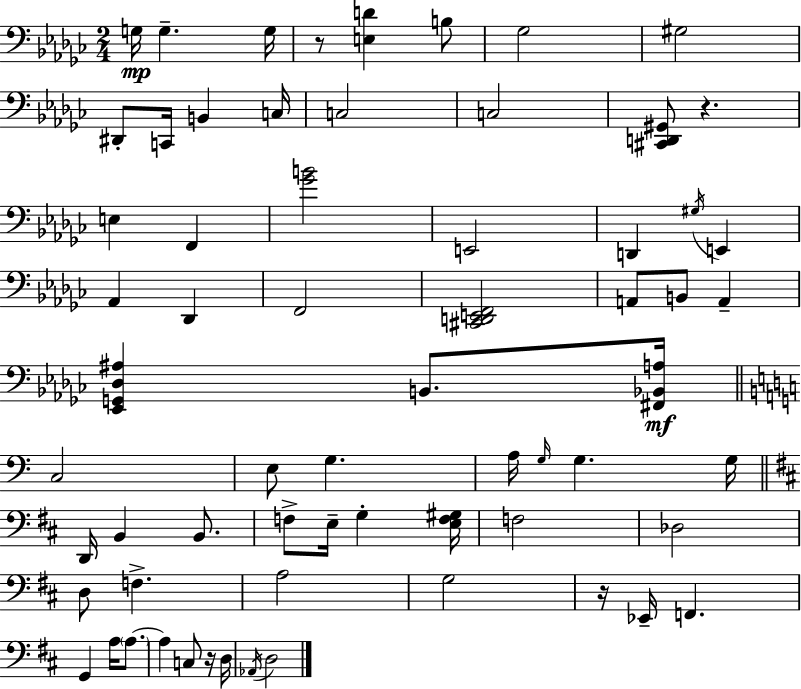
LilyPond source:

{
  \clef bass
  \numericTimeSignature
  \time 2/4
  \key ees \minor
  g16\mp g4.-- g16 | r8 <e d'>4 b8 | ges2 | gis2 | \break dis,8-. c,16 b,4 c16 | c2 | c2 | <cis, d, gis,>8 r4. | \break e4 f,4 | <ges' b'>2 | e,2 | d,4 \acciaccatura { gis16 } e,4 | \break aes,4 des,4 | f,2 | <cis, d, e, f,>2 | a,8 b,8 a,4-- | \break <ees, g, des ais>4 b,8. <fis, bes, a>16\mf | \bar "||" \break \key a \minor c2 | e8 g4. | a16 \grace { g16 } g4. g16 | \bar "||" \break \key b \minor d,16 b,4 b,8. | f8-> e16-- g4-. <e f gis>16 | f2 | des2 | \break d8 f4.-> | a2 | g2 | r16 ees,16-- f,4. | \break g,4 a16 \parenthesize a8.~ | a4 c8 r16 d16 | \acciaccatura { aes,16 } d2 | \bar "|."
}